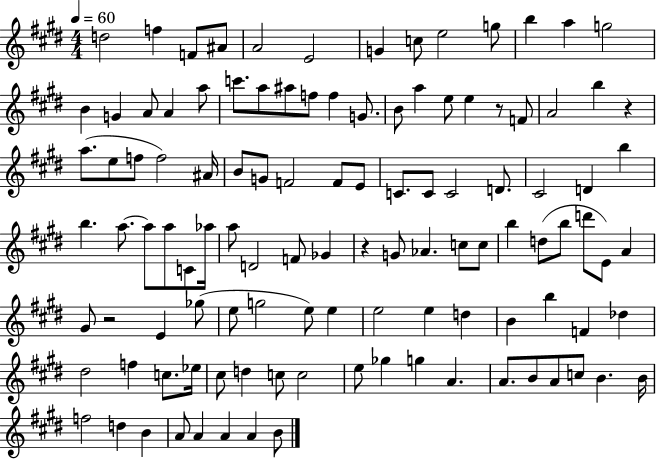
X:1
T:
M:4/4
L:1/8
Q:1/4=60
K:E
=d4 =f2 =F ^A | A4 E4 | =G2 =c e4 =g | b2 a2 =g4 |
B2 =G2 A A2 a | =c'3/2 a ^a =f =f2 =G3/2 | B a2 e e2 z =F | A4 b2 z2 |
(a3/2 e =f =f4) ^A/2 | B =G =F4 =F E | =C3/2 =C =C4 =D3/2 | C4 =D2 b2 |
b3 a3/2- a a =C _a/2 | a =D4 =F _G2 | z2 =G _A3 =c =c | b2 (=d b =d' E) A2 |
G z4 E2 (_g | e =g4 e) e2 | e4 e2 =d2 | B2 b2 =F2 _d2 |
d4 =f2 =c3/2 _e/2 | c =d2 =c =c4 | e _g2 =g2 A3 | A3/2 B A =c B3 B/2 |
=f4 =d2 B2 | A A2 A2 A2 B |]